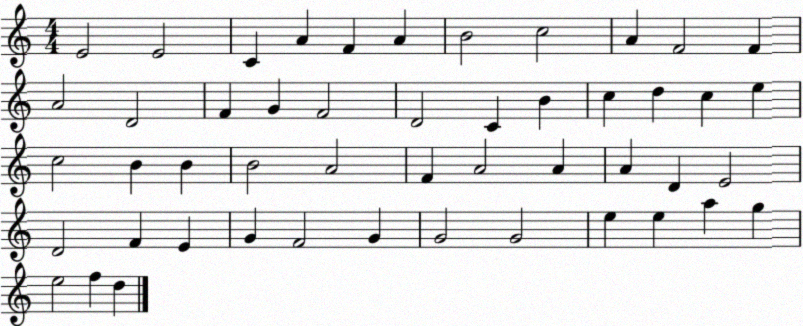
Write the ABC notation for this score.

X:1
T:
M:4/4
L:1/8
K:C
E4 E4 | C2 A2 F2 A2 | B4 c4 | A2 F4 F2 |
A4 D4 | F2 G2 F4 | D4 C2 B2 | c2 d2 c2 e2 |
c4 B2 B2 | B4 A4 | F2 A4 A2 | A2 D2 E4 |
D4 F2 E2 | G2 F4 G2 | G4 G4 | e2 e2 a2 g2 |
e4 f2 d2 |]